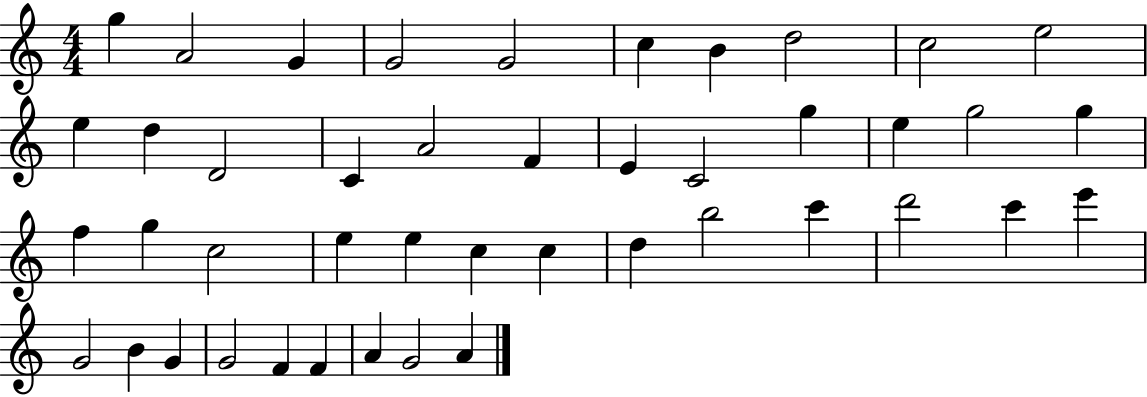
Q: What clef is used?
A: treble